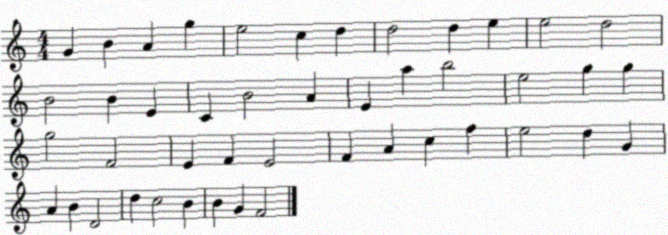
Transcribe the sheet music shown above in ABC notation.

X:1
T:
M:4/4
L:1/8
K:C
G2 B2 A2 g2 | e4 c2 d2 | d4 d2 e2 | e4 d4 |
B4 B2 E2 | C2 B4 A2 | E2 a2 b4 | e4 g2 g2 |
g4 F4 | E2 F2 E4 | F2 A2 c2 f2 | e4 d2 G2 |
A2 B2 D4 | d2 c4 B2 | B2 G2 F4 |]